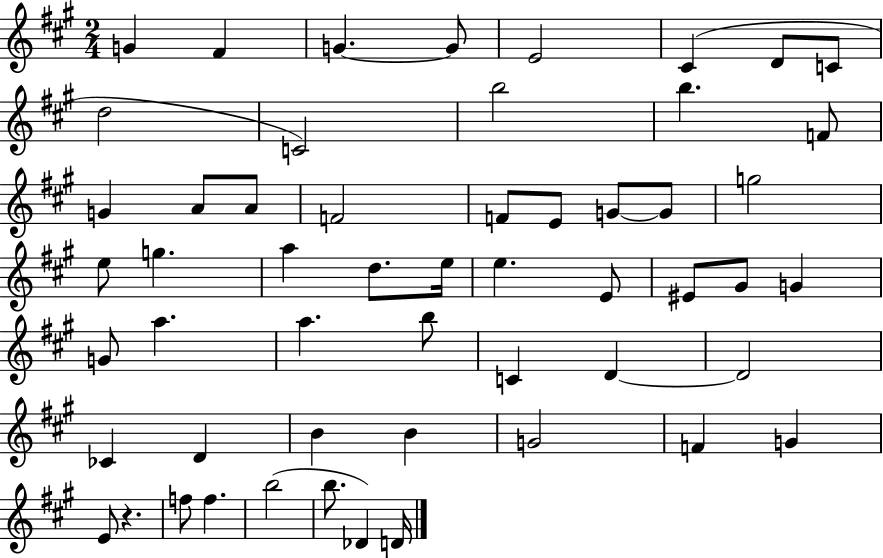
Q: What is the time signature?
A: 2/4